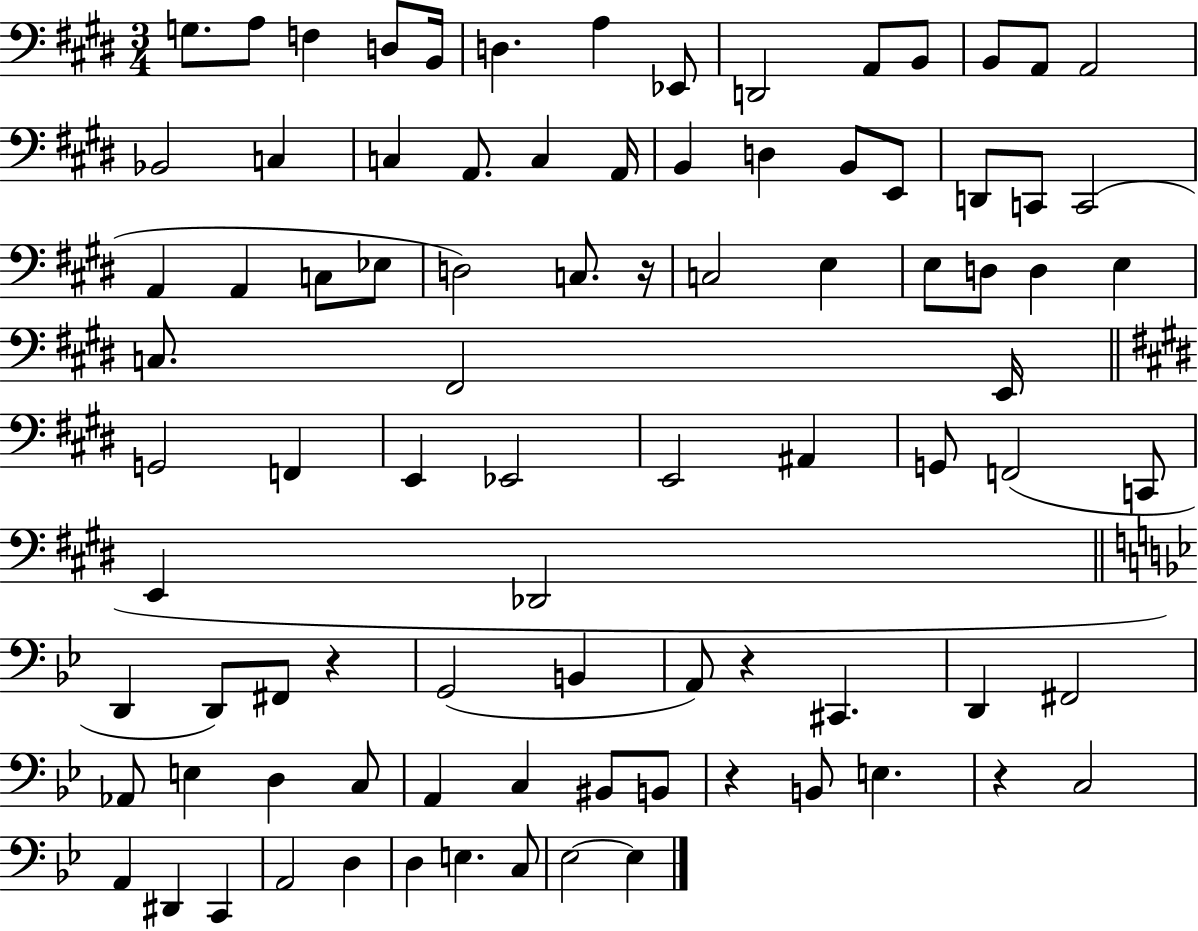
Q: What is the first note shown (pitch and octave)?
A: G3